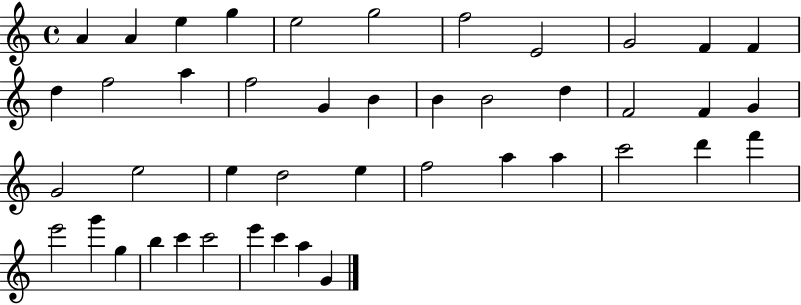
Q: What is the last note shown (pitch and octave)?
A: G4